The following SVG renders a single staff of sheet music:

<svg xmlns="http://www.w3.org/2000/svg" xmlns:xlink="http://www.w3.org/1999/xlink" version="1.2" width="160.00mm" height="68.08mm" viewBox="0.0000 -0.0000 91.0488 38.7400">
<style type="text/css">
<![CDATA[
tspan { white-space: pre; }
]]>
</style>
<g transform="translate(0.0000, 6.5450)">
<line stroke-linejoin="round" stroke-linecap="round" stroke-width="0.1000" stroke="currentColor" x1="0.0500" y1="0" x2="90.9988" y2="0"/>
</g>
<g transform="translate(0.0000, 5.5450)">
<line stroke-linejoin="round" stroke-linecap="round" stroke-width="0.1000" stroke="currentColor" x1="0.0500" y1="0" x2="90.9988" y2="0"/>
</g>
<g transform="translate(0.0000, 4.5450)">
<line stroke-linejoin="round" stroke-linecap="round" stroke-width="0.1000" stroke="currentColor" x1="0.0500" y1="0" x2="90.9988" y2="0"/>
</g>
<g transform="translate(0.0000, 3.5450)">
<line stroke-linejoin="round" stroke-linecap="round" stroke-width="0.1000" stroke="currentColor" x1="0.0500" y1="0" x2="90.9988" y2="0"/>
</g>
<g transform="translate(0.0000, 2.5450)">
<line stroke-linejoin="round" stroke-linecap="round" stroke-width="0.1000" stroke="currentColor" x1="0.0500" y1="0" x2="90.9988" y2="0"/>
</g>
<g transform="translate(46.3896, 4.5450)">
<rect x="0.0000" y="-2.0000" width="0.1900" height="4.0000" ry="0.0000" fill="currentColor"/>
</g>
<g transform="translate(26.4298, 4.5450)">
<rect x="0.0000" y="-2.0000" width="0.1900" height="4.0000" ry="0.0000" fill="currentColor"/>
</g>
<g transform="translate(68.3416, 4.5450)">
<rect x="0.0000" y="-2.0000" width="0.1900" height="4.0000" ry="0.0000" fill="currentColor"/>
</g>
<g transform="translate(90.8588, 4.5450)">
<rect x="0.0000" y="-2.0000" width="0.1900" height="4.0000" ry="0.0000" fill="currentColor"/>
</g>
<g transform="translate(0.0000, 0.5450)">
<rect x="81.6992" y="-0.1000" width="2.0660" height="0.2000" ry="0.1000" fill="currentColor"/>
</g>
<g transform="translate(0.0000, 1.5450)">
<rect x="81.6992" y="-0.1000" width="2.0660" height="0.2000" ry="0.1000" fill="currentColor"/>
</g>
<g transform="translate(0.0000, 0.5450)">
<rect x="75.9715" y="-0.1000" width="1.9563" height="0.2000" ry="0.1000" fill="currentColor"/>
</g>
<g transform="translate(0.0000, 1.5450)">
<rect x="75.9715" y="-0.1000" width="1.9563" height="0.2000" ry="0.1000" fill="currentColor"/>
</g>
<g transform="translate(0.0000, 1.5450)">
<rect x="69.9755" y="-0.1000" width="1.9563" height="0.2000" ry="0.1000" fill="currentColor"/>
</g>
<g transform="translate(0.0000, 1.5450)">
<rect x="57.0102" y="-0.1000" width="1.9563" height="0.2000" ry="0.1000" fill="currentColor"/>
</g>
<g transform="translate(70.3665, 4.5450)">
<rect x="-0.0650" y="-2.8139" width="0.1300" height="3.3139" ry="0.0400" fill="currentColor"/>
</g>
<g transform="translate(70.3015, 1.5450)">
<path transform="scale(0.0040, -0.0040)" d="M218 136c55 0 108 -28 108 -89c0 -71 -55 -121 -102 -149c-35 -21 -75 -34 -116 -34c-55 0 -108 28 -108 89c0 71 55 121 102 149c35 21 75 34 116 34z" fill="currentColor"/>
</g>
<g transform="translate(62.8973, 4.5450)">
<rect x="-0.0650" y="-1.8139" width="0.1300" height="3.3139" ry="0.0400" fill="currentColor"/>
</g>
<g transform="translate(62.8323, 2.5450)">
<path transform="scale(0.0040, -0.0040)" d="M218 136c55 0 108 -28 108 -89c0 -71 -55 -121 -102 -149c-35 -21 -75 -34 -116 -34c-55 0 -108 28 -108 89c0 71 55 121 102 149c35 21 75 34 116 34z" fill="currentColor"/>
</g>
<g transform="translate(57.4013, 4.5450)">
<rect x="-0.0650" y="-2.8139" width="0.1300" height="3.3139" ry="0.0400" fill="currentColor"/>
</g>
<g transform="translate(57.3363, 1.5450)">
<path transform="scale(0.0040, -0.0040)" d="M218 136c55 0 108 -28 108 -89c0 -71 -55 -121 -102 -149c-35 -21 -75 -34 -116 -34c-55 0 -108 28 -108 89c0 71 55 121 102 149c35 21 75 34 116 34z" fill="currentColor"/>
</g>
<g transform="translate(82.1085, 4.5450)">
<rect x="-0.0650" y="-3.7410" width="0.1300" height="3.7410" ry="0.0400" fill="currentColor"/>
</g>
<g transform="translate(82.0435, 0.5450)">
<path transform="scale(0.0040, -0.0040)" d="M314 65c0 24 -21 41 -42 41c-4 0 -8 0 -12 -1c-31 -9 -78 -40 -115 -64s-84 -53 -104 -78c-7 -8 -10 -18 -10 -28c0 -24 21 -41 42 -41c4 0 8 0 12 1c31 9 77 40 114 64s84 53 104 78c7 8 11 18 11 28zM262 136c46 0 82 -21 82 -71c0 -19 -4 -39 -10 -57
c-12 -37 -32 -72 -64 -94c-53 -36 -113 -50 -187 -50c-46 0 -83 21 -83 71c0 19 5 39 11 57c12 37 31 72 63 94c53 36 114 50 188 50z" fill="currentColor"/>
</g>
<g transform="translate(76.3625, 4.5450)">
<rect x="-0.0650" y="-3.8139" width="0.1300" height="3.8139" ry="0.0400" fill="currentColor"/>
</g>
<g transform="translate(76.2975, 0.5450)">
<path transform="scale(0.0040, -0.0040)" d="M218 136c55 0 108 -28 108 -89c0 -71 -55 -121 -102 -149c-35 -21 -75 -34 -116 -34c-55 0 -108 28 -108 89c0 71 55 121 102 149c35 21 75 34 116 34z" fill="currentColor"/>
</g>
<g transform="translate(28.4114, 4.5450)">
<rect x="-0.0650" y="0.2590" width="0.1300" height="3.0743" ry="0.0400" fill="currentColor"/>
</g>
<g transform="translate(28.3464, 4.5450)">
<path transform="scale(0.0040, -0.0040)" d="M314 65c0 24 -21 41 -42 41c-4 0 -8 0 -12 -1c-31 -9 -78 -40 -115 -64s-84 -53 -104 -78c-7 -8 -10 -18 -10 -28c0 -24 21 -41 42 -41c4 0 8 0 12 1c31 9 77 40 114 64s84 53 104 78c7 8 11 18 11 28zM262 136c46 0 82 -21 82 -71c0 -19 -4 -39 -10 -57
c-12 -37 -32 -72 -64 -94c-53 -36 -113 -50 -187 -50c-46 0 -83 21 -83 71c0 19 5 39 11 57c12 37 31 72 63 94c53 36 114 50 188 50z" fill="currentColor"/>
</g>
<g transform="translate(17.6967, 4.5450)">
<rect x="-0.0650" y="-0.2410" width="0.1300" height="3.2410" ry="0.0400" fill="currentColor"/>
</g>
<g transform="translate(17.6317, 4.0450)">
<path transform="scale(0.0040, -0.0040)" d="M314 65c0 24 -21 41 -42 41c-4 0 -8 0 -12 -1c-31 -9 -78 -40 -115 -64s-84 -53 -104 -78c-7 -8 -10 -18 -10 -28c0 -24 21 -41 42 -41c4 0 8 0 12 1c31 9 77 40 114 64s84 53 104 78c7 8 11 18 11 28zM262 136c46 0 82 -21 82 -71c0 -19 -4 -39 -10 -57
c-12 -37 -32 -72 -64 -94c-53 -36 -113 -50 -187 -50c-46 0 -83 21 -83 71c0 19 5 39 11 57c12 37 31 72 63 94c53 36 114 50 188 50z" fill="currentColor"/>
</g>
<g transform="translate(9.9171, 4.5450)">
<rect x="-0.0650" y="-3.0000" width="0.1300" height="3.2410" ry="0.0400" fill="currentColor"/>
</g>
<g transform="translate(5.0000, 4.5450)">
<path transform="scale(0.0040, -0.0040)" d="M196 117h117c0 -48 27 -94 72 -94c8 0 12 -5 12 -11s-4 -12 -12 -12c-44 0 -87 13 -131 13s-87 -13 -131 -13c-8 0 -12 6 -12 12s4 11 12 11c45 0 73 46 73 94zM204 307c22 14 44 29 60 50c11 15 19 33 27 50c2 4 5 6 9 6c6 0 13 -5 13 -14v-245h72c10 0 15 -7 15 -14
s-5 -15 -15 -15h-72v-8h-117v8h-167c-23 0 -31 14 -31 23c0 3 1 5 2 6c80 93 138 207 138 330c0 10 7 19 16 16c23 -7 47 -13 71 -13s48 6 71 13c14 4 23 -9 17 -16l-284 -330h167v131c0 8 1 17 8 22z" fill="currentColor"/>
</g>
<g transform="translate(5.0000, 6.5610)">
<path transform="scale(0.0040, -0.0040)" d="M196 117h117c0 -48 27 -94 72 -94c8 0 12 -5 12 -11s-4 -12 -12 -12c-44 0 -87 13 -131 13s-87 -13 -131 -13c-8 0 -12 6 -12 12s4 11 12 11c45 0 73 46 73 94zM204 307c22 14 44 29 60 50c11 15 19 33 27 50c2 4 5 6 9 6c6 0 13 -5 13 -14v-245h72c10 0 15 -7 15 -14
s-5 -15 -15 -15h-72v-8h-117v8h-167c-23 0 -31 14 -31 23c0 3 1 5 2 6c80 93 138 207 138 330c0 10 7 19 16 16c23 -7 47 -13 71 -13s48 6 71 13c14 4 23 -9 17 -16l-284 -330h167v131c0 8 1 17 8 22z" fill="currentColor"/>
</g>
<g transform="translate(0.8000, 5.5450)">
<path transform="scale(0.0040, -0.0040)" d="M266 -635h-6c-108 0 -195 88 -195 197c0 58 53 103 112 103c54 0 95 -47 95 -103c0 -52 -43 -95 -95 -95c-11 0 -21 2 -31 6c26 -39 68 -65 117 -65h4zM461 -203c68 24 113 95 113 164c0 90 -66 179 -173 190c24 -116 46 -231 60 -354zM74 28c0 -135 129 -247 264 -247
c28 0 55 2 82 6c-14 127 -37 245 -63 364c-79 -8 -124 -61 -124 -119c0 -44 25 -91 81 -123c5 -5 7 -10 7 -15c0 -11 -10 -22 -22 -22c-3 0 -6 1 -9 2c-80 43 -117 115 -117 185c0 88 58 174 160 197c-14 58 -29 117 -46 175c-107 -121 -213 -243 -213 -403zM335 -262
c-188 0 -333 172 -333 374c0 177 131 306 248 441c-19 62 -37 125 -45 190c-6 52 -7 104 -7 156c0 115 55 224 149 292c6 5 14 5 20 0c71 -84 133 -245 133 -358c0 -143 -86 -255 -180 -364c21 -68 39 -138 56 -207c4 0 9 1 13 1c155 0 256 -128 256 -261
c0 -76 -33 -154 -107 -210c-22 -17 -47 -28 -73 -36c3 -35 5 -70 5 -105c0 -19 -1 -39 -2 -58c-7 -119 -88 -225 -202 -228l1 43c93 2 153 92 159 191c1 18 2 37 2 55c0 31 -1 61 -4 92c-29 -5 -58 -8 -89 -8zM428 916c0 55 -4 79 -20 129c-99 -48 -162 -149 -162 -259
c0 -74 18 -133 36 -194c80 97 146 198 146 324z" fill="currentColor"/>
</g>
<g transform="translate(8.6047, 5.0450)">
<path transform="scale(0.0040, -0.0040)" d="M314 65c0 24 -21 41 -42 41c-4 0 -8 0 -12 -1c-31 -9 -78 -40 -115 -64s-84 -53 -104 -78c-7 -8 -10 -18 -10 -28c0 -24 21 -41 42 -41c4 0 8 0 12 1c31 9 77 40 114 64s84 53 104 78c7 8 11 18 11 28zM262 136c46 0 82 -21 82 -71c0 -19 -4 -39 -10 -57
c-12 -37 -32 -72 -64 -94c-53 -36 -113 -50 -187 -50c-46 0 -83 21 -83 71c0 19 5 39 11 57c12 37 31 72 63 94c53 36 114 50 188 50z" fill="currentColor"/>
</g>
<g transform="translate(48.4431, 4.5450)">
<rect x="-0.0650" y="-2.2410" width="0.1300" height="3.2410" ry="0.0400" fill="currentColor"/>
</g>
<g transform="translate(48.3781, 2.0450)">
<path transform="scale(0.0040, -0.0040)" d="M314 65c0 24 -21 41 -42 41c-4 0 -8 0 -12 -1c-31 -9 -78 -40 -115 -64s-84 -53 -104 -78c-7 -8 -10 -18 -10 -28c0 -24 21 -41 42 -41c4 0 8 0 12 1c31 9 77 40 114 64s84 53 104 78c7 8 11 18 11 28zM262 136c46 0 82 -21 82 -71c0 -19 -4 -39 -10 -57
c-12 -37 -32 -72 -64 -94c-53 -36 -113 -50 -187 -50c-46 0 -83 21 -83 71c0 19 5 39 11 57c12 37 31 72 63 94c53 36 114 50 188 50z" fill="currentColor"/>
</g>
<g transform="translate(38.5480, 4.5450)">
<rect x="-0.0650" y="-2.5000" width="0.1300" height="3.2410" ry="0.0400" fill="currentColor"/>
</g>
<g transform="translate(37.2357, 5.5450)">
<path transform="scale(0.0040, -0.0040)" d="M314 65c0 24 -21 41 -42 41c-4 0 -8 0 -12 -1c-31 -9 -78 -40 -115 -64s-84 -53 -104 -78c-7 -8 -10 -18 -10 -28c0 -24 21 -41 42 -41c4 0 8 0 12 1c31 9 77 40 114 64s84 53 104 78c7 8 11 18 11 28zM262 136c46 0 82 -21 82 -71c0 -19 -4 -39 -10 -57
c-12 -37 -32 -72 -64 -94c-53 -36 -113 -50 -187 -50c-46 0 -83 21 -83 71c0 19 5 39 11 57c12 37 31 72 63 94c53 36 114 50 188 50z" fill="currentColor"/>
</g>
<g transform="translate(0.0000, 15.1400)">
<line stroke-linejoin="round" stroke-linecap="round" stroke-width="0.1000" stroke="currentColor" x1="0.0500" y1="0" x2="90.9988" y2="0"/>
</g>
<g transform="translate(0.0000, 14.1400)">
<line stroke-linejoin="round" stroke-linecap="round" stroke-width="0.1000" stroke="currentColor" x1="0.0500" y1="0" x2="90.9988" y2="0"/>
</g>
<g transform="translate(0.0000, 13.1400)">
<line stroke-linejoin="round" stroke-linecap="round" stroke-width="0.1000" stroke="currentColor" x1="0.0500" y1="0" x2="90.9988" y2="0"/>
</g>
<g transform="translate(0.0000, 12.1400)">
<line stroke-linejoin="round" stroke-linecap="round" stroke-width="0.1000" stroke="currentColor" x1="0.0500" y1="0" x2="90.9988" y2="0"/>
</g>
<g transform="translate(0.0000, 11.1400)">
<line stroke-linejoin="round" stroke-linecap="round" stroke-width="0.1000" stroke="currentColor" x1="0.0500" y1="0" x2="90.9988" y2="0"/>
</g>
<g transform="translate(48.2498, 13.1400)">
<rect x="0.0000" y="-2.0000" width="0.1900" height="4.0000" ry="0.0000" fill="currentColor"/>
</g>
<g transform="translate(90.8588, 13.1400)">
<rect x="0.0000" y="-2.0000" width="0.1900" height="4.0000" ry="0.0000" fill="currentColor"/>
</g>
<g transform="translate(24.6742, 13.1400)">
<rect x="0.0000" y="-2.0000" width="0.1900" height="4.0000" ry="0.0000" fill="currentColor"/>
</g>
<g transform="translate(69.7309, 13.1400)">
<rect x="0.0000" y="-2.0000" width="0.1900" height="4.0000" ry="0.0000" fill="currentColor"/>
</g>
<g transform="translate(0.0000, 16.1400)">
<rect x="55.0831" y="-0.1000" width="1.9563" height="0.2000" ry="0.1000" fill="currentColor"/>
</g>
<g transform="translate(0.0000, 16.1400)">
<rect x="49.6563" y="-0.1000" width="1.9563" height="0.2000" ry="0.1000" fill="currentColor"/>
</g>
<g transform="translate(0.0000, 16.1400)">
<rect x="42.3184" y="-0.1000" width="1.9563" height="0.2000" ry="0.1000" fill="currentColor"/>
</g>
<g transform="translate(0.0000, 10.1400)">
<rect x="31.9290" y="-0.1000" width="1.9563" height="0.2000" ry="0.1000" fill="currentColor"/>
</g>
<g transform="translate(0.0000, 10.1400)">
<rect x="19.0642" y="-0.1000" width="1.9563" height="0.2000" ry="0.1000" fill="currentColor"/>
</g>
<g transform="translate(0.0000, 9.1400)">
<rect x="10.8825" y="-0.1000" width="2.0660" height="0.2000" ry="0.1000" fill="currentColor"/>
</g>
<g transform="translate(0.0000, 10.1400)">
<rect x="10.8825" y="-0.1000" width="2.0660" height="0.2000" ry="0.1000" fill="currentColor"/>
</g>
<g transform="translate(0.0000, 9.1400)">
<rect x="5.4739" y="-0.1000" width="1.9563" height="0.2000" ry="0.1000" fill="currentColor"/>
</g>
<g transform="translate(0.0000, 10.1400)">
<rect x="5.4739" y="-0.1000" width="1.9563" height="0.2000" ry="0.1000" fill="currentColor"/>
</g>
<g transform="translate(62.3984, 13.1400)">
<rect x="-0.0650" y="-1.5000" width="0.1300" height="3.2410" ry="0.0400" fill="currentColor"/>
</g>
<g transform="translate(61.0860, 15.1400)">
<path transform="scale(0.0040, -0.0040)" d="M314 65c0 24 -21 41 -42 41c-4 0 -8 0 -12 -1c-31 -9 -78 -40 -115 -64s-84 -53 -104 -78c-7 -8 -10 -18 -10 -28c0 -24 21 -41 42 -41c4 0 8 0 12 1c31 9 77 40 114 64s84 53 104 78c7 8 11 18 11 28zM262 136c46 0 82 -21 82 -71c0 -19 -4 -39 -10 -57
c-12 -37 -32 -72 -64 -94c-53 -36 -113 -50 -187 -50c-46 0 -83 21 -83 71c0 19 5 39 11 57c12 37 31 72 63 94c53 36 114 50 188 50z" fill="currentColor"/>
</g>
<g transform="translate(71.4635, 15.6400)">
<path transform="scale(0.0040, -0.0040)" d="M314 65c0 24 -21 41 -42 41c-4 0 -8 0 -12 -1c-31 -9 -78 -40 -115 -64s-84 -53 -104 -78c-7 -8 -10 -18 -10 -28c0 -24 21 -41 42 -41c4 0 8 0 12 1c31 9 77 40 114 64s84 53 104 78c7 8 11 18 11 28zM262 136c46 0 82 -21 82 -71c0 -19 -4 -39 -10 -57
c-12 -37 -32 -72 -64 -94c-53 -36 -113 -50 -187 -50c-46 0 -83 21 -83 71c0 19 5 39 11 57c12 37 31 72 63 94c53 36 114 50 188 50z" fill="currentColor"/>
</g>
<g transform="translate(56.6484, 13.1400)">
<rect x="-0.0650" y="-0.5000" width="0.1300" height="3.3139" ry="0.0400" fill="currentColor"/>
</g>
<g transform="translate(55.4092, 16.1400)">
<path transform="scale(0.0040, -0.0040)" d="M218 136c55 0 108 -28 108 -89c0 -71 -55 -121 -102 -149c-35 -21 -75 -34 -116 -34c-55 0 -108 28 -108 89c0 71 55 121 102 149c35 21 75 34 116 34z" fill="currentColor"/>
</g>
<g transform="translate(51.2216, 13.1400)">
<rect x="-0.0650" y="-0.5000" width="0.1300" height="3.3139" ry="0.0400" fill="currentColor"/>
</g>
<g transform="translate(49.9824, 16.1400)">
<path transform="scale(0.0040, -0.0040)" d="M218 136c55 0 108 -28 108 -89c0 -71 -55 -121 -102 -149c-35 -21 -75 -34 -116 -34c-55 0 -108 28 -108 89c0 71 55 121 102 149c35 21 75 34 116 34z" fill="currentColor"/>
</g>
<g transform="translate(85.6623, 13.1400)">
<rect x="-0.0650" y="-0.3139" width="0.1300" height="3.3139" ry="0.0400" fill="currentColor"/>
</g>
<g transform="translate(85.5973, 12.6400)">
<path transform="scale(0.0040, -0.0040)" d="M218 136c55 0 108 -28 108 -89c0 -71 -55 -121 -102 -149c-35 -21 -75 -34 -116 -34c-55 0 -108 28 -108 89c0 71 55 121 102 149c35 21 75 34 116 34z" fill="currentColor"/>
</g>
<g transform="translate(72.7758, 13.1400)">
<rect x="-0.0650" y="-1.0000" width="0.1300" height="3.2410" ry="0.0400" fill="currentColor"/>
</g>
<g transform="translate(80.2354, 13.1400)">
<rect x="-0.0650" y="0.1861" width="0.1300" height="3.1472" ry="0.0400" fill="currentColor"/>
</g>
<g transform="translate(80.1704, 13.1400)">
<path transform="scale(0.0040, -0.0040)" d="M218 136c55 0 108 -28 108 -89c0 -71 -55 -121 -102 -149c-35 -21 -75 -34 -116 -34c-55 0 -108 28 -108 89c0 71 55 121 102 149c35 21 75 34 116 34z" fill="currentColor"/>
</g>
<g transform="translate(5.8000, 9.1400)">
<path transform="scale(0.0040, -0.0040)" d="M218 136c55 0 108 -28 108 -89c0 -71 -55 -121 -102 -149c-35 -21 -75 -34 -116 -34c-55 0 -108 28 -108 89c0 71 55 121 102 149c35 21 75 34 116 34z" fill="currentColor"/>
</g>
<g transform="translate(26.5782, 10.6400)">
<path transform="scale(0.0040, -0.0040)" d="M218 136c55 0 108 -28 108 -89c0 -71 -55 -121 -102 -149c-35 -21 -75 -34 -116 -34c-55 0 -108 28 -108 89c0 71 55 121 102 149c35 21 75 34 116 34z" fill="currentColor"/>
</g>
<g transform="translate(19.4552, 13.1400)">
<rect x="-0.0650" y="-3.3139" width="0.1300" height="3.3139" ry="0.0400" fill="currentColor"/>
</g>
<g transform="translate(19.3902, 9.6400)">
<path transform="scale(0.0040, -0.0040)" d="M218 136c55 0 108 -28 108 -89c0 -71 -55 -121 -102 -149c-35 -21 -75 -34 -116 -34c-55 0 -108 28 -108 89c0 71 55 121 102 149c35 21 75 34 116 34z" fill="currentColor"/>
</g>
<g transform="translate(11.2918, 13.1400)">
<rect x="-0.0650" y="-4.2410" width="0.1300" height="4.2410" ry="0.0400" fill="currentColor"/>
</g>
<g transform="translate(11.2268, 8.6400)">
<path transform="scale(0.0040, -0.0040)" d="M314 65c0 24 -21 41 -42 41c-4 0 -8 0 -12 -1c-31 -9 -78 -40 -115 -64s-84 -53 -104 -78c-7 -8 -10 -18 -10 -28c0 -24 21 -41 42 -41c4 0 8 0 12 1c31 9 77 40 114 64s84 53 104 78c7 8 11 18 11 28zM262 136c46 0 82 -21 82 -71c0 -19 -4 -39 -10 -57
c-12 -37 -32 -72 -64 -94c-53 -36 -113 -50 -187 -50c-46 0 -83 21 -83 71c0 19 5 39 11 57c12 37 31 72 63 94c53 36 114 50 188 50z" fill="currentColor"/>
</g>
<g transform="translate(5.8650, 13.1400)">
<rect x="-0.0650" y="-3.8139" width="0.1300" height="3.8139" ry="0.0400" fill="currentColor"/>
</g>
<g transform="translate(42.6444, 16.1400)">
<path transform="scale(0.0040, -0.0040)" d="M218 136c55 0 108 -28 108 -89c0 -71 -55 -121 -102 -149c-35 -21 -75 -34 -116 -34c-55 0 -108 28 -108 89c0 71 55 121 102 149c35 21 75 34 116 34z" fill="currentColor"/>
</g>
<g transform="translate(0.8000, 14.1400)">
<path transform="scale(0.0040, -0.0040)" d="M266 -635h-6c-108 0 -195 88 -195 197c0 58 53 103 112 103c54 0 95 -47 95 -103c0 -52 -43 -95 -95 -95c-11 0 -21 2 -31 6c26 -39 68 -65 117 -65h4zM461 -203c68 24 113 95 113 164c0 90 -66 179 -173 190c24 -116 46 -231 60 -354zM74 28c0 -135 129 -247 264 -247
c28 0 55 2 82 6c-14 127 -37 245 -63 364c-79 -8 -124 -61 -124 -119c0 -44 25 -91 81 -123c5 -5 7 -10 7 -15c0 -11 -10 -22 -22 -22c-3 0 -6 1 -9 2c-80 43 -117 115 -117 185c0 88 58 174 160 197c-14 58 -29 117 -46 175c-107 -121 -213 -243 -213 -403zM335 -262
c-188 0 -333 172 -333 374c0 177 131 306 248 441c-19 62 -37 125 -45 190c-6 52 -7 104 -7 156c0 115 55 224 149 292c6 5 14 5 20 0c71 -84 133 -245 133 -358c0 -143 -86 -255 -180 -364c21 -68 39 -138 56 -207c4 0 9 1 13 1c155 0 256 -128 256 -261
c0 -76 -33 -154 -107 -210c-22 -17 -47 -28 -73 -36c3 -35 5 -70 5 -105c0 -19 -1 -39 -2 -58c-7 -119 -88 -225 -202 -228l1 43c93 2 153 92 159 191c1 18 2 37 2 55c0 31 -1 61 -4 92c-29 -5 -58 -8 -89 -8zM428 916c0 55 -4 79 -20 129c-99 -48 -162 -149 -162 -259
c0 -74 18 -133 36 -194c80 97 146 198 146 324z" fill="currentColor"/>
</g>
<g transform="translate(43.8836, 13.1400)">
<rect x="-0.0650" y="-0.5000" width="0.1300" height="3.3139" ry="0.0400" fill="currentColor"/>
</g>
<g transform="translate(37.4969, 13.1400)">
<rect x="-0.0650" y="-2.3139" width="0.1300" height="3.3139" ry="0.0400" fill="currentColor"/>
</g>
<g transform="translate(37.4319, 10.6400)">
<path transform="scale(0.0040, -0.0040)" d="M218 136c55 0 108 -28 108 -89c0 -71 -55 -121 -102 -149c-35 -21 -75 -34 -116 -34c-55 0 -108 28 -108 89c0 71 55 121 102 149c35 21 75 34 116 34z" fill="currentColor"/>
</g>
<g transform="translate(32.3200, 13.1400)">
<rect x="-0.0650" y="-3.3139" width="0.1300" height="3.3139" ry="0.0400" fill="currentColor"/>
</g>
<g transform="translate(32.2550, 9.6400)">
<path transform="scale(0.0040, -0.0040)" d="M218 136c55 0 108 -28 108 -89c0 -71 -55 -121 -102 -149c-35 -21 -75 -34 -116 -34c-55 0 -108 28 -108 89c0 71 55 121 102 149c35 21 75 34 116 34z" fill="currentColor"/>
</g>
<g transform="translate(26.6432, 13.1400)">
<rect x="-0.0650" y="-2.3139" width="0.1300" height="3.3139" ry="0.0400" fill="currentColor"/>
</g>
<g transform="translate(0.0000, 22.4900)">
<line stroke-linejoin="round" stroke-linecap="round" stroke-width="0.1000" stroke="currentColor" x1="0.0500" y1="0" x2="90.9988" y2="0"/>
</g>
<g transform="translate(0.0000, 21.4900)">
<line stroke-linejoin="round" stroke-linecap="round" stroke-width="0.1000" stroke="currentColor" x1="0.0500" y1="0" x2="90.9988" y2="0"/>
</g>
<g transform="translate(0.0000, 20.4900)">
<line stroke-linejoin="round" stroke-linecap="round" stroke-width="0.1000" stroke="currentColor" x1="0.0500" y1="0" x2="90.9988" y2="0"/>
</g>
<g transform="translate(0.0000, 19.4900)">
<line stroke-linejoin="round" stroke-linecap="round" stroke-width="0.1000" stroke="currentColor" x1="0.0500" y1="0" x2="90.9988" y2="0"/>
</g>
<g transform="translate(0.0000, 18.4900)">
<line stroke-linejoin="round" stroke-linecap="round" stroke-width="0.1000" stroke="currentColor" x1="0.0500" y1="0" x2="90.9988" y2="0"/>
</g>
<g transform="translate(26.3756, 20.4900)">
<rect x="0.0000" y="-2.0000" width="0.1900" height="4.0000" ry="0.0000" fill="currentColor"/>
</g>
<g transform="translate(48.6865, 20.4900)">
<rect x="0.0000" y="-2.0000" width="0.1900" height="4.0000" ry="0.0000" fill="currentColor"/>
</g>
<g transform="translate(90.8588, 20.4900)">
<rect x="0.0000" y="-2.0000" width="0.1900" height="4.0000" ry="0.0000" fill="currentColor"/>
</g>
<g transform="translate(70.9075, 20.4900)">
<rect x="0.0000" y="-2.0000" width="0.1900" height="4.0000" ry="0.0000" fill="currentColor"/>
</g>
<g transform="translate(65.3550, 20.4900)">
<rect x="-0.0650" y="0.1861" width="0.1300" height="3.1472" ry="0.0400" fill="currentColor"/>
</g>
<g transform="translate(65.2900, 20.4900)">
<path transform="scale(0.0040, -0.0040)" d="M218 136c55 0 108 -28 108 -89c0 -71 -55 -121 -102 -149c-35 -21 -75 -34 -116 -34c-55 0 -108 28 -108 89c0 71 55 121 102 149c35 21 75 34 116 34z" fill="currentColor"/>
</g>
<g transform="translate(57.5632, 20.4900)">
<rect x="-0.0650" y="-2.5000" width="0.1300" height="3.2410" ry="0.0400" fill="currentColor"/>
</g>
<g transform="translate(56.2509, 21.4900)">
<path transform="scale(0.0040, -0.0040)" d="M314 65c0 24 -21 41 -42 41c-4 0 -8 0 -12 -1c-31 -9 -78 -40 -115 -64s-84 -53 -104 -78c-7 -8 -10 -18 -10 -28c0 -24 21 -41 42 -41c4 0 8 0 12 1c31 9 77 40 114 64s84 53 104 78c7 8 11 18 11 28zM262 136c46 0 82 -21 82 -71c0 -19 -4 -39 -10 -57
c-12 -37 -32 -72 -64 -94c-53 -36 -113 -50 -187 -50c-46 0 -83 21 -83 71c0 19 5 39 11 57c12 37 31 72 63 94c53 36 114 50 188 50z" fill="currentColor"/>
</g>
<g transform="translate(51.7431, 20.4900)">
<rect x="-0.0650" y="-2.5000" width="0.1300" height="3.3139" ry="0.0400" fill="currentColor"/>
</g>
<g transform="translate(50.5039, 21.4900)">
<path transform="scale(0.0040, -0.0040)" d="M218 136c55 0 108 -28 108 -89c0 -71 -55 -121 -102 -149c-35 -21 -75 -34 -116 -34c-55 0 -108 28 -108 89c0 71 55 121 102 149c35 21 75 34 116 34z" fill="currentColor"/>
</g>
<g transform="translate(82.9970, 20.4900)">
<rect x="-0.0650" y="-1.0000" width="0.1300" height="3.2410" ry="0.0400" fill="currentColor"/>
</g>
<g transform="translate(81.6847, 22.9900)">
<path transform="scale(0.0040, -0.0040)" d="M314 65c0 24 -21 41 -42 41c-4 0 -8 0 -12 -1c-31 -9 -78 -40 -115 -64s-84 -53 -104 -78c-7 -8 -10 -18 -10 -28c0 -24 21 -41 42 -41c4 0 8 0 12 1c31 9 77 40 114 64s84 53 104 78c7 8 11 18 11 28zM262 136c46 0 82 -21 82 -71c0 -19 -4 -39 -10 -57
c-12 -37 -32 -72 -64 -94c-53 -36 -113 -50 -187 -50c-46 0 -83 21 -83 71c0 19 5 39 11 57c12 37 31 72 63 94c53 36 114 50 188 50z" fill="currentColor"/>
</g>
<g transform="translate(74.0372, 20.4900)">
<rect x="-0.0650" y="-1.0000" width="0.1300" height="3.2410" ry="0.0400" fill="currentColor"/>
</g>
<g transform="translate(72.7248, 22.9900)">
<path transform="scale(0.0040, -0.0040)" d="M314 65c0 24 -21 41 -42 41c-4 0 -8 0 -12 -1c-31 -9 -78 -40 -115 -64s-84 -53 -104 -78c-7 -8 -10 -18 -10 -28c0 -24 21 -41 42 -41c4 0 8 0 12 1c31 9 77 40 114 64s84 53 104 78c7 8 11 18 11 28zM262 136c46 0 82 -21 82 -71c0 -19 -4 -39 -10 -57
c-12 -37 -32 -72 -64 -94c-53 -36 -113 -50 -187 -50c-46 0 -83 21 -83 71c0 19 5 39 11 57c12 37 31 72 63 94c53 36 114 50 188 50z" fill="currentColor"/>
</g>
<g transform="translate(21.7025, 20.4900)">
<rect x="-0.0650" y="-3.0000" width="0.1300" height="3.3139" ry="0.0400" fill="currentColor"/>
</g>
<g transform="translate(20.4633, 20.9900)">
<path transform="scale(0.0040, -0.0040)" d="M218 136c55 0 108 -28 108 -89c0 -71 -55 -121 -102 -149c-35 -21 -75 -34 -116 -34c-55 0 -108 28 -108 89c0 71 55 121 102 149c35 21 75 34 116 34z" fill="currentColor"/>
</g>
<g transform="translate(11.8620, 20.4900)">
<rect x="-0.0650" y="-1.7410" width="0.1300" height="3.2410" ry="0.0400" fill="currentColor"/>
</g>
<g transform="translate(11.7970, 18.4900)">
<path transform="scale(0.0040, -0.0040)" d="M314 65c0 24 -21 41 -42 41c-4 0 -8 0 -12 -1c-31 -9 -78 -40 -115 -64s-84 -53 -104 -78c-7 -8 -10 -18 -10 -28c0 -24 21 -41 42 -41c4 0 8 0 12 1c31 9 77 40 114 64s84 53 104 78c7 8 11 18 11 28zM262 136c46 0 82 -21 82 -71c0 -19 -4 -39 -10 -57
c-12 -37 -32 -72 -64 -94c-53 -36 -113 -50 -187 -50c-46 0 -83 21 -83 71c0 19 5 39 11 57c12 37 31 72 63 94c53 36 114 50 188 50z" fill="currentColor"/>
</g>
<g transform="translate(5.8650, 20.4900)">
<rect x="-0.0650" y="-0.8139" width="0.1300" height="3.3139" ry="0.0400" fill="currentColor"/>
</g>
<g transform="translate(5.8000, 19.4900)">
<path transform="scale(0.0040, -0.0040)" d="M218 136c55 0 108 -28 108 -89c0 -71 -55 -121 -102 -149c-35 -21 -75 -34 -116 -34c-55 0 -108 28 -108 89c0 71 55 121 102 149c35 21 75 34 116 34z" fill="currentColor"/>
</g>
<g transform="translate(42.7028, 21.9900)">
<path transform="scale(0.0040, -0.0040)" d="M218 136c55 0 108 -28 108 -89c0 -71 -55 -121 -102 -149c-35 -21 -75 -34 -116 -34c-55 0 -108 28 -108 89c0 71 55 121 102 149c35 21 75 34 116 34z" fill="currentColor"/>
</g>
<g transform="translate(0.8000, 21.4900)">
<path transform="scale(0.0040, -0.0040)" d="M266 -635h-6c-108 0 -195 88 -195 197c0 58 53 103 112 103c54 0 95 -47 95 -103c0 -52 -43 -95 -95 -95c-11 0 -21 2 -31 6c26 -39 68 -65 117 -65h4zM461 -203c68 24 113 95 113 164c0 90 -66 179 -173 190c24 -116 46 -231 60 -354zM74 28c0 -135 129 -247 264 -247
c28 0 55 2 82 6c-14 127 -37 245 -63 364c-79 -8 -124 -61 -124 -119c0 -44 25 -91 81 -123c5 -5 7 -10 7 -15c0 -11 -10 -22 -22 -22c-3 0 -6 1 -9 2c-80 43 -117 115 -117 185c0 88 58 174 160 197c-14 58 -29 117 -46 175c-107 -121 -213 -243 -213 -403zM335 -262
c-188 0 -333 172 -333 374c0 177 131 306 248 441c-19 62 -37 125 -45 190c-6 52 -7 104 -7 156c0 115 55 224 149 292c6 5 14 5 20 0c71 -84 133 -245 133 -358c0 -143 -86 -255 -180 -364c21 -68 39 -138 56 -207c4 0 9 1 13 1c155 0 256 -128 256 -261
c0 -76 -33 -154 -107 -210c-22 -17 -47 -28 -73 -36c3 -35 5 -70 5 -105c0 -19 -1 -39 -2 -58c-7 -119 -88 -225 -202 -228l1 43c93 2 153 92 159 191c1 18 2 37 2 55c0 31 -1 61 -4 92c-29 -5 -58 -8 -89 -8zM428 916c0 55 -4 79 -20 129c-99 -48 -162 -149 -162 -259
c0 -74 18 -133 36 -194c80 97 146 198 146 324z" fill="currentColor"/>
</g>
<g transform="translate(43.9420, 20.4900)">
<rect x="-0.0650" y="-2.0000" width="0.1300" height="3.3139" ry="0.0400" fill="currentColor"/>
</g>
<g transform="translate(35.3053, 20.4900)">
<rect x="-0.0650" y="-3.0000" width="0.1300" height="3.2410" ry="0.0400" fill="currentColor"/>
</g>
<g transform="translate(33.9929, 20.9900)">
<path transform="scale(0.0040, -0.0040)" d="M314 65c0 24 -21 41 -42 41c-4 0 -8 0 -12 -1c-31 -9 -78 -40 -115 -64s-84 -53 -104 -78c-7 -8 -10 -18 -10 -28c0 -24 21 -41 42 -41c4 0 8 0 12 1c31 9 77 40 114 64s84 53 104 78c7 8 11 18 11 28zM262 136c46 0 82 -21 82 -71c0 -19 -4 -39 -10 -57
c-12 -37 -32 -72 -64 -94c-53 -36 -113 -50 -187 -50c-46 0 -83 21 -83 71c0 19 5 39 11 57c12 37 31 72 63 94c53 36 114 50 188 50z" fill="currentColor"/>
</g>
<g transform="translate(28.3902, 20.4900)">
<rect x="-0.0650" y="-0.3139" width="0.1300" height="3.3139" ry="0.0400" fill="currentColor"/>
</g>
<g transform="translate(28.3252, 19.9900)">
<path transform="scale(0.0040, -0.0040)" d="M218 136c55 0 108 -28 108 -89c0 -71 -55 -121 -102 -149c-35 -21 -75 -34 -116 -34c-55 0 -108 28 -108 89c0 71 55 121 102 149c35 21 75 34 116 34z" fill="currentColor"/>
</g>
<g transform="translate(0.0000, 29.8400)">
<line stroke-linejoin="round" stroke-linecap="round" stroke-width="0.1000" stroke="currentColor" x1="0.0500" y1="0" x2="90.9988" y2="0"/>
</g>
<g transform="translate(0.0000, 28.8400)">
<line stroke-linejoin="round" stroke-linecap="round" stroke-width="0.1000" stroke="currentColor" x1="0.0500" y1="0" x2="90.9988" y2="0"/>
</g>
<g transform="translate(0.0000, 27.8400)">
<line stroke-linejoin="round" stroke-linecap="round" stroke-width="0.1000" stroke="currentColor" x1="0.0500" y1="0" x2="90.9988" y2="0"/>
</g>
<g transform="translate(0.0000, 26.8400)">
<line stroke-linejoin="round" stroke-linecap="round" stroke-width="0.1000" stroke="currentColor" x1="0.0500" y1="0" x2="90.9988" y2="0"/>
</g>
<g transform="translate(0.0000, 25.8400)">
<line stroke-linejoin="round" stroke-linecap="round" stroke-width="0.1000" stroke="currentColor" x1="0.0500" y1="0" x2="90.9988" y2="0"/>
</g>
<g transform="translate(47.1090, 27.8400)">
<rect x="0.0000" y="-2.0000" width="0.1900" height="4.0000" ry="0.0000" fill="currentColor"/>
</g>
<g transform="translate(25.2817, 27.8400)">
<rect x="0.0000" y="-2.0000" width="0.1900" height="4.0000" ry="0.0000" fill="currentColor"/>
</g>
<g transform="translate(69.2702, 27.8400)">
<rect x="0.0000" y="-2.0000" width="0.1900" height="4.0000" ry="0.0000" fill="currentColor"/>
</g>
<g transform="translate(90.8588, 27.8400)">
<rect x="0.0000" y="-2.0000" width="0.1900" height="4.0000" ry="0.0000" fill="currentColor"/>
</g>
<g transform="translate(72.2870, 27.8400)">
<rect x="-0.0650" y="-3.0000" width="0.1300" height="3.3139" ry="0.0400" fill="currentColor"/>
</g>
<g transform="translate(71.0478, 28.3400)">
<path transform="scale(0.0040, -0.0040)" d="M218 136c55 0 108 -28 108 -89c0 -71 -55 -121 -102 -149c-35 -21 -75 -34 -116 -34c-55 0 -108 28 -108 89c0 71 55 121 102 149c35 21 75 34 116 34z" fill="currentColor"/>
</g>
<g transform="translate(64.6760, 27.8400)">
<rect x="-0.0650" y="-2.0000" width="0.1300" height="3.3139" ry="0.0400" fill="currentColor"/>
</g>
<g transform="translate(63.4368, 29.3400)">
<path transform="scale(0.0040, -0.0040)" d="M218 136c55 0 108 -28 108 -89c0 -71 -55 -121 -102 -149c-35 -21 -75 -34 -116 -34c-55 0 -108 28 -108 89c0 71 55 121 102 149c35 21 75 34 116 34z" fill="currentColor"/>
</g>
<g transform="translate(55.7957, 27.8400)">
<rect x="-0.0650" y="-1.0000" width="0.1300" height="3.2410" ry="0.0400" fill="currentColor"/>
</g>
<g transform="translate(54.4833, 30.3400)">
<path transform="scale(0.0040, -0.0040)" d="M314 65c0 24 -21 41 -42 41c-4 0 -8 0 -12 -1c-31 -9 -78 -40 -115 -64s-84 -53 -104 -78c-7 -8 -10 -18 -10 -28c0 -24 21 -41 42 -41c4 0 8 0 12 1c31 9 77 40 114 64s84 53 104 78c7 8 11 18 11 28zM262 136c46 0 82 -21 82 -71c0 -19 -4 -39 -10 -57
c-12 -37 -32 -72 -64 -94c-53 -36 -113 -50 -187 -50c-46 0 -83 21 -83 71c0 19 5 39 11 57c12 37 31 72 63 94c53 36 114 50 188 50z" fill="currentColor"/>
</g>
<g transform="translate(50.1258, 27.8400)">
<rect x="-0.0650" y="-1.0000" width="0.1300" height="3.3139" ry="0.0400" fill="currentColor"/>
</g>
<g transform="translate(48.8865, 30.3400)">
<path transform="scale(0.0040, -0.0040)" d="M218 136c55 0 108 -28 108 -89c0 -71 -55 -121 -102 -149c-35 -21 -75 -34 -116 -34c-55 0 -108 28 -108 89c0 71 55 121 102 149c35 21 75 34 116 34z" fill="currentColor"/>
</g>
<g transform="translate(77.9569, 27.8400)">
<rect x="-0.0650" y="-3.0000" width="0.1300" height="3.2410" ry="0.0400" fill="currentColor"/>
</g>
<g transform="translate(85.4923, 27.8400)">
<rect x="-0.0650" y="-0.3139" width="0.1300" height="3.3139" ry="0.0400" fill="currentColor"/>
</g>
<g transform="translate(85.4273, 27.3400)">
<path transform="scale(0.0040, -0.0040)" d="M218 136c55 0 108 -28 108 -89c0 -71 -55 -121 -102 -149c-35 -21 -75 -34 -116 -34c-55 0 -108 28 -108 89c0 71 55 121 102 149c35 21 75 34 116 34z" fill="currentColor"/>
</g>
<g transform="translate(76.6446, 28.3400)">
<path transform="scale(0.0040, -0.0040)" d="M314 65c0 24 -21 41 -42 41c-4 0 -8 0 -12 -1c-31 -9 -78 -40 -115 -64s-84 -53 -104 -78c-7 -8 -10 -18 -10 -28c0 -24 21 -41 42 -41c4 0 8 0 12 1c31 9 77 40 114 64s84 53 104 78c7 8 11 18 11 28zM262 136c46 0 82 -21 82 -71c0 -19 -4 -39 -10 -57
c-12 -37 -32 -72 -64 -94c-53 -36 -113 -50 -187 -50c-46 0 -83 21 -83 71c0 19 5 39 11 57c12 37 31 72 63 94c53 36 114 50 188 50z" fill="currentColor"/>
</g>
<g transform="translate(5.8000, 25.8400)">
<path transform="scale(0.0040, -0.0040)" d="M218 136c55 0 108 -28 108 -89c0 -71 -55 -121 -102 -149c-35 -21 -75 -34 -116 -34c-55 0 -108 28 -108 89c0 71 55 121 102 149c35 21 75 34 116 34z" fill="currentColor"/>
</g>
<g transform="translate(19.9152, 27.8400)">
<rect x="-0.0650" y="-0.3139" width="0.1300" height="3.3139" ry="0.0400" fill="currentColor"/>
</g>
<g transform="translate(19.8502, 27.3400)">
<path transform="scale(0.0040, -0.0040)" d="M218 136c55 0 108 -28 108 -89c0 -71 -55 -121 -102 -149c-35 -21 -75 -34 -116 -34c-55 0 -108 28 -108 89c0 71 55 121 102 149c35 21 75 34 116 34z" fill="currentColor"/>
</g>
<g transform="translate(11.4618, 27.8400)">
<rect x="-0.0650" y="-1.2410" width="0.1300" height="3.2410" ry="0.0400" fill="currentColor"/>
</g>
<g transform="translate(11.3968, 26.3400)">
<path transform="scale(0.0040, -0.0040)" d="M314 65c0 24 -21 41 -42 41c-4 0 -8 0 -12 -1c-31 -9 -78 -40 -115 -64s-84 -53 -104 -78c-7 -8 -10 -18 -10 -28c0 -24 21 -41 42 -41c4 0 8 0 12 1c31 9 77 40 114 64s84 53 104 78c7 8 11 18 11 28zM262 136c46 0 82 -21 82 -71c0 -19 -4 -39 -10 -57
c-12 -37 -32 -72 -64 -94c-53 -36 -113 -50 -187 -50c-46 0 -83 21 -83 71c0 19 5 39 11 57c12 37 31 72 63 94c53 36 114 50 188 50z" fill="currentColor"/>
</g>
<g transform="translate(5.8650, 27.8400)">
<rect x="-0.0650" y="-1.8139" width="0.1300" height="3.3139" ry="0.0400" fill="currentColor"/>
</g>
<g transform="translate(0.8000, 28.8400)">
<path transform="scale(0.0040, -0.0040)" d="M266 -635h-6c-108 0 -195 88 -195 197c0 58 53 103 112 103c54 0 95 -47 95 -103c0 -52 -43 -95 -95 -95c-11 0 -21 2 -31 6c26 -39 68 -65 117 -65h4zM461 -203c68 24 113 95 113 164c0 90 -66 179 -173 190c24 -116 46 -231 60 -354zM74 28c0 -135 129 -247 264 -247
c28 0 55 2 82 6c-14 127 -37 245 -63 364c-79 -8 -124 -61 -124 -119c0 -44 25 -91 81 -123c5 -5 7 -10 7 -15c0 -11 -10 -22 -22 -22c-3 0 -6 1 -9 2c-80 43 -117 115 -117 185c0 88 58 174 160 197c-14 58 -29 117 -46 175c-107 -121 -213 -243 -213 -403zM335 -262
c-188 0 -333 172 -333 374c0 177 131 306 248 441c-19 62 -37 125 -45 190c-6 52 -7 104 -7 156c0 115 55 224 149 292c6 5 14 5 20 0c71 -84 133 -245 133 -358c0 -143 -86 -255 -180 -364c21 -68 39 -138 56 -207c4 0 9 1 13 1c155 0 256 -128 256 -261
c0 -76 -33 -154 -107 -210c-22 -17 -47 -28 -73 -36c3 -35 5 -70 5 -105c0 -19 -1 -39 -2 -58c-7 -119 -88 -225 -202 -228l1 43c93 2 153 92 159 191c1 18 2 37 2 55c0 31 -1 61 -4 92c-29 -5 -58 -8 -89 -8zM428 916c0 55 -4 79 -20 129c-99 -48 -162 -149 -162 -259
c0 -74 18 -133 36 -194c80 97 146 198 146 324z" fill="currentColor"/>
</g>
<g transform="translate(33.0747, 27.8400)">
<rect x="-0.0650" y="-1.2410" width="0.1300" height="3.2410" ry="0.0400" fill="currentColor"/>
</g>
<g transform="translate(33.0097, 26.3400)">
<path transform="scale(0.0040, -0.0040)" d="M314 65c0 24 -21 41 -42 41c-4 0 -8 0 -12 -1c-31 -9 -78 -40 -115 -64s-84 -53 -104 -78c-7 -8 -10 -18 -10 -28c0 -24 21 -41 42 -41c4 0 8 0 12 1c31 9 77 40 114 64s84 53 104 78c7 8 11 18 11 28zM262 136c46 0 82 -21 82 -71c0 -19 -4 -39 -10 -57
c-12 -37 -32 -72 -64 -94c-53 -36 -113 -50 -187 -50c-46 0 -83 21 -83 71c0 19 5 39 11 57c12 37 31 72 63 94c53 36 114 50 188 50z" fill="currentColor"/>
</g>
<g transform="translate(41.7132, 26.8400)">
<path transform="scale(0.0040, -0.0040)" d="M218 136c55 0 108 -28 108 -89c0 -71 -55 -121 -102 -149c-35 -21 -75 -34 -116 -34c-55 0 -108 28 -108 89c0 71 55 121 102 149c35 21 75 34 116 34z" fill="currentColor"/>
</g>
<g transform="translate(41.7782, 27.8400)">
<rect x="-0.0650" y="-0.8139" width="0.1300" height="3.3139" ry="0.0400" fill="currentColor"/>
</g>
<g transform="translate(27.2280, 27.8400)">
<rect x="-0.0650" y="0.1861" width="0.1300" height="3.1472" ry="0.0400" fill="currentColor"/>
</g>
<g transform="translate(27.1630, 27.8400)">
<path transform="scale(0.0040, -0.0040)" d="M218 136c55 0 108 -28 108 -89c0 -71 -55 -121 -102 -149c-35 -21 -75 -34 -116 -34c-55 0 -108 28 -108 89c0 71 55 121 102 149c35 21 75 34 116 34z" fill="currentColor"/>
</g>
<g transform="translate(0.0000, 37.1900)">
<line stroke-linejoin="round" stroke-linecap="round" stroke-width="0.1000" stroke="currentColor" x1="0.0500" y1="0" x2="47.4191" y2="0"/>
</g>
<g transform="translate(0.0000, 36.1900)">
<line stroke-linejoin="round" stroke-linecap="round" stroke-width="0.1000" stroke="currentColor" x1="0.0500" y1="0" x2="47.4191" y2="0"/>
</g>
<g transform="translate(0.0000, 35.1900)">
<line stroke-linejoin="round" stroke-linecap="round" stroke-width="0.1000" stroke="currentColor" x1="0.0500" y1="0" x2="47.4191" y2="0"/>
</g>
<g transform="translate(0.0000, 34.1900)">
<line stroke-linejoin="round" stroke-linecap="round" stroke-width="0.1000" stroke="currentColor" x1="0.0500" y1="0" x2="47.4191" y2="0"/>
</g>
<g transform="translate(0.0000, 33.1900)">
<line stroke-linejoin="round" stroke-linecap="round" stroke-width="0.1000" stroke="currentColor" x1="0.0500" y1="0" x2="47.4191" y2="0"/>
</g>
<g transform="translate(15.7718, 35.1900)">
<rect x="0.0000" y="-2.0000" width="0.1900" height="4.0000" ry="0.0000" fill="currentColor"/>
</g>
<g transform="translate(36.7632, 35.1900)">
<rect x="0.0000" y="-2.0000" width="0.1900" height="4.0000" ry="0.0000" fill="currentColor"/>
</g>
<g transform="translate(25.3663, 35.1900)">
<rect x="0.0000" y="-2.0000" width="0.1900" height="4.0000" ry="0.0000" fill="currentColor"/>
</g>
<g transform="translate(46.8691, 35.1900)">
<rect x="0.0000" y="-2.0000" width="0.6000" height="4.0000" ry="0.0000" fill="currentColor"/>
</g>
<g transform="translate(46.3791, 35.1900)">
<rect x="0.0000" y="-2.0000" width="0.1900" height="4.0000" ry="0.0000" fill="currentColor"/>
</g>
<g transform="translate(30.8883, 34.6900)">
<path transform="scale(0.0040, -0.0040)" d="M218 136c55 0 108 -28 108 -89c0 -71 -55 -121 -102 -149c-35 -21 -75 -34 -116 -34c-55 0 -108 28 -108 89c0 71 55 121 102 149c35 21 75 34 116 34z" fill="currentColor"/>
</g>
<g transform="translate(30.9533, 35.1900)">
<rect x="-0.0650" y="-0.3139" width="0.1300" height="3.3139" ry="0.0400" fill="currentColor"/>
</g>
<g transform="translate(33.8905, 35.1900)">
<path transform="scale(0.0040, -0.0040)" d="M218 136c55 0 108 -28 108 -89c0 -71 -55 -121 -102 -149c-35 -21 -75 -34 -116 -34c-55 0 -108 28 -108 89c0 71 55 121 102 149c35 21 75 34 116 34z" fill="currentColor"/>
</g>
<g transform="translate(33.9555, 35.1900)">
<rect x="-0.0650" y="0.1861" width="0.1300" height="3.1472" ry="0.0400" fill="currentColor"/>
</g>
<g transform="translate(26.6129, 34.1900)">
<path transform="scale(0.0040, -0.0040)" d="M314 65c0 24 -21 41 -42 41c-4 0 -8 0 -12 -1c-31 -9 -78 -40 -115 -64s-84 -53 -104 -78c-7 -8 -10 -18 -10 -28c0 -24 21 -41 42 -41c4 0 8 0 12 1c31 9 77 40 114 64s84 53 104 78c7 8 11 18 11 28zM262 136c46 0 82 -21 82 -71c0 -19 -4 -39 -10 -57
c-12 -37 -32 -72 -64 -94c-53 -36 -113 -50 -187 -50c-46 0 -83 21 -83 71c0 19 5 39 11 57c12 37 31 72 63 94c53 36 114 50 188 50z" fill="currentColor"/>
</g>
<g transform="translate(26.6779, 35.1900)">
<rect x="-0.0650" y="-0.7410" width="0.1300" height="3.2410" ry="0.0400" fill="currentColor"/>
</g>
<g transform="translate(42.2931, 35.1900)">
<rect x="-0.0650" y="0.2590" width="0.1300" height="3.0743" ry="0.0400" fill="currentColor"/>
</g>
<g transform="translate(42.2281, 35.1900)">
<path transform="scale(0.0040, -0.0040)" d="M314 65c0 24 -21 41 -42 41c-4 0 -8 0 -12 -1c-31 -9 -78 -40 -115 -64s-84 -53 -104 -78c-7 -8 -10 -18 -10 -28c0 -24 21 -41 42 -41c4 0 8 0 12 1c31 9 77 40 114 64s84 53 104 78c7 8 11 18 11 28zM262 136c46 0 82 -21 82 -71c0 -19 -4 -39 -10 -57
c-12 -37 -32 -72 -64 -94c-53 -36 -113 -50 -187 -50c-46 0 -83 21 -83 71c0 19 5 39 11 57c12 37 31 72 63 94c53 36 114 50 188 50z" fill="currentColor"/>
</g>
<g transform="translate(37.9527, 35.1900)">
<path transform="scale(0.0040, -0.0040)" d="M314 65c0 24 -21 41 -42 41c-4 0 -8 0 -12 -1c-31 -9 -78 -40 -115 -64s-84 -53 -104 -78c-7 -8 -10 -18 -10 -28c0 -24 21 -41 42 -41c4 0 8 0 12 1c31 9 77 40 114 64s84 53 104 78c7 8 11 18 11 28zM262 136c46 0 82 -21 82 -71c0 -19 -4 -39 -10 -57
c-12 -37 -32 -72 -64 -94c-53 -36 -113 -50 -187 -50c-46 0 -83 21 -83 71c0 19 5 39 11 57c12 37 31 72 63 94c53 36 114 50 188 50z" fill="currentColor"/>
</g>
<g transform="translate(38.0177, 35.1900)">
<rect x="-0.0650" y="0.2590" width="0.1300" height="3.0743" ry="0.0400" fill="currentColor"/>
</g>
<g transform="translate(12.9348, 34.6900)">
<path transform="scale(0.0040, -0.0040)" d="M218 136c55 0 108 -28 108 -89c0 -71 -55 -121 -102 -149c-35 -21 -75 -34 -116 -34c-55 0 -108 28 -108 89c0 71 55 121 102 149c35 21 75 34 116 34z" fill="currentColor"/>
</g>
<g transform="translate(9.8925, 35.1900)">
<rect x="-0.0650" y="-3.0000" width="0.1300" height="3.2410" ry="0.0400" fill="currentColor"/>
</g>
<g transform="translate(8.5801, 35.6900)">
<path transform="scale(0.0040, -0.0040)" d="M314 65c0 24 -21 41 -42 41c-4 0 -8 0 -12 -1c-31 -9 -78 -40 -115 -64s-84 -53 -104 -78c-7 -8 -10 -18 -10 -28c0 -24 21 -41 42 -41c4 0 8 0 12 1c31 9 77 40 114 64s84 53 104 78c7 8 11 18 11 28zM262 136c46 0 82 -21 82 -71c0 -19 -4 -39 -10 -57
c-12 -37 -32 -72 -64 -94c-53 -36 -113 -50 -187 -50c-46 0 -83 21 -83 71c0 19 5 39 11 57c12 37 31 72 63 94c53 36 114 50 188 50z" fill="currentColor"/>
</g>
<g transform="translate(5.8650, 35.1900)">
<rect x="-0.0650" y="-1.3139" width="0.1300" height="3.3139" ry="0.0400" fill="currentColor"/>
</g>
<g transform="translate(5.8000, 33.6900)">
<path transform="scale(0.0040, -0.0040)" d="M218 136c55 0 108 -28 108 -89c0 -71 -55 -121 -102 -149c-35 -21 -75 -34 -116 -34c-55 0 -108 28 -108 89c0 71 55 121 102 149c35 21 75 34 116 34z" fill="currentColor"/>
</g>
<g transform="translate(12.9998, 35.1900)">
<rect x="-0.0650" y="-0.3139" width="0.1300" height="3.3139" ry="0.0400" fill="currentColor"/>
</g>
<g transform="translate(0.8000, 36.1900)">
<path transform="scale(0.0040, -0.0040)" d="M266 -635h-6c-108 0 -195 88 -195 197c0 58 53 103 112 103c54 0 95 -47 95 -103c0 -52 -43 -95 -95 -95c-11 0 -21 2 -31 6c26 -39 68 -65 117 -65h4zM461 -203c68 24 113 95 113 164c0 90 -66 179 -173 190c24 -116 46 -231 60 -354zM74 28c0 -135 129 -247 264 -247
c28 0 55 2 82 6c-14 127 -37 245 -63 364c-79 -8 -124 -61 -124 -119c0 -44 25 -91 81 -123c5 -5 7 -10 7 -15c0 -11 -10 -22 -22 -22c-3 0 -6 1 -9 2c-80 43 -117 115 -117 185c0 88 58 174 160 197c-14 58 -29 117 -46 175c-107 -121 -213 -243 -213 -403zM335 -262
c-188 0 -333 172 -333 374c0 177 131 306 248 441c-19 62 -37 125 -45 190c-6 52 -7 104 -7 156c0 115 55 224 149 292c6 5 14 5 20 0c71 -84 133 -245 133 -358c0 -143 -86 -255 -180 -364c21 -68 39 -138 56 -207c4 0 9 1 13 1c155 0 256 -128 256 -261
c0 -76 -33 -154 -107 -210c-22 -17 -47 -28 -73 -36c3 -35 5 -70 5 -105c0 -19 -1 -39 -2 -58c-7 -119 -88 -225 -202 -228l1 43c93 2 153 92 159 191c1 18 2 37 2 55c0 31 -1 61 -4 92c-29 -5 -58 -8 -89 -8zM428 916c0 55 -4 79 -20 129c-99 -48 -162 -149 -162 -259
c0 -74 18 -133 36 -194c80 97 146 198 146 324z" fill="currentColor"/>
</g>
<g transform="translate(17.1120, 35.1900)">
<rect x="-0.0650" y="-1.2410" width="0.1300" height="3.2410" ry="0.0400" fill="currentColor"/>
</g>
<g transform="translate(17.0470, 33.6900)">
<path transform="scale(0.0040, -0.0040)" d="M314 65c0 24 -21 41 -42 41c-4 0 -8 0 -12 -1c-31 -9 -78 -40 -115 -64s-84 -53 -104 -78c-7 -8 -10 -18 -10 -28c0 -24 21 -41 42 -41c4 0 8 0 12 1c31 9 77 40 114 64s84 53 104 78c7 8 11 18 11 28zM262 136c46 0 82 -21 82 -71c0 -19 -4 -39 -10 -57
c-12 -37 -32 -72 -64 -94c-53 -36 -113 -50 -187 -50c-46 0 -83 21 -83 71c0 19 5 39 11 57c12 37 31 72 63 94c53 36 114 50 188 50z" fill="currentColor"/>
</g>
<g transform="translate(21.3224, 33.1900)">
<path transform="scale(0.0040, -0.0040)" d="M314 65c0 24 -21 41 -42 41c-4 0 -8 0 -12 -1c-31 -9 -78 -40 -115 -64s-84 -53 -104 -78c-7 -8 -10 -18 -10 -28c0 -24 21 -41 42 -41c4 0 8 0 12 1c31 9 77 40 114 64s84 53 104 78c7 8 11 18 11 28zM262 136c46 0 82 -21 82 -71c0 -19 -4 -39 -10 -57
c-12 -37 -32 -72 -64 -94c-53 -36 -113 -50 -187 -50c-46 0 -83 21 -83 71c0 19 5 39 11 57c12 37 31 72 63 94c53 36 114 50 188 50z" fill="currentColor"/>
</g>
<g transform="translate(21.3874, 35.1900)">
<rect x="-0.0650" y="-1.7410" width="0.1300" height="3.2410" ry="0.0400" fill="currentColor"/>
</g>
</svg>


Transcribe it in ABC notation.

X:1
T:
M:4/4
L:1/8
K:C
A4 c4 | B4 G4 | g4 a2 f2 | a2 c'2 c'4 |
c'2 d'4 b2 | g2 b2 g2 C2 | C2 C2 E4 | D4 B2 c2 |
d2 f4 A2 | c2 A4 F2 | G2 G4 B2 | D4 D4 |
f2 e4 c2 | B2 e4 d2 | D2 D4 F2 | A2 A4 c2 |
e2 A4 c2 | e4 f4 | d4 c2 B2 | B4 B4 |]